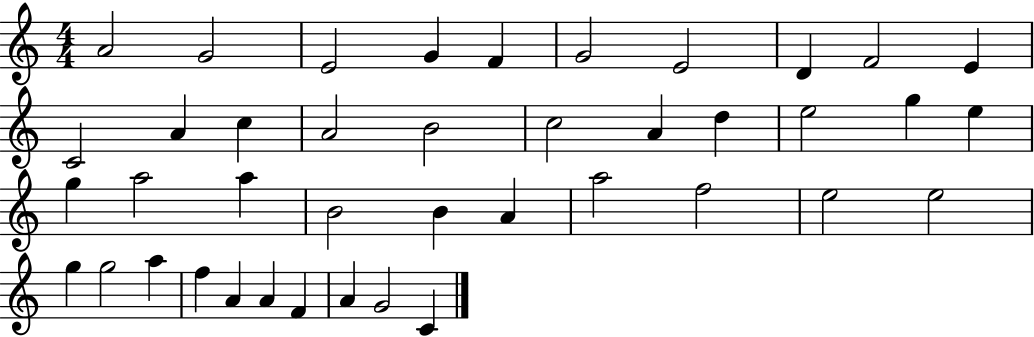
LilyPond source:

{
  \clef treble
  \numericTimeSignature
  \time 4/4
  \key c \major
  a'2 g'2 | e'2 g'4 f'4 | g'2 e'2 | d'4 f'2 e'4 | \break c'2 a'4 c''4 | a'2 b'2 | c''2 a'4 d''4 | e''2 g''4 e''4 | \break g''4 a''2 a''4 | b'2 b'4 a'4 | a''2 f''2 | e''2 e''2 | \break g''4 g''2 a''4 | f''4 a'4 a'4 f'4 | a'4 g'2 c'4 | \bar "|."
}